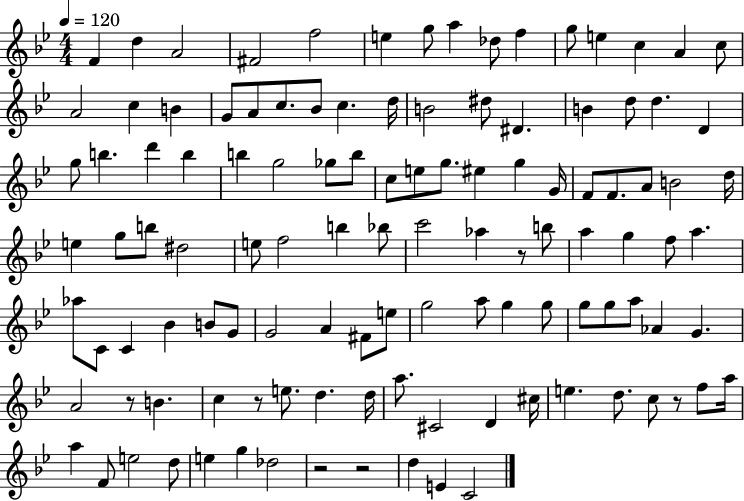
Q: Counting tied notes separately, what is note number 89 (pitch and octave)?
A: D5